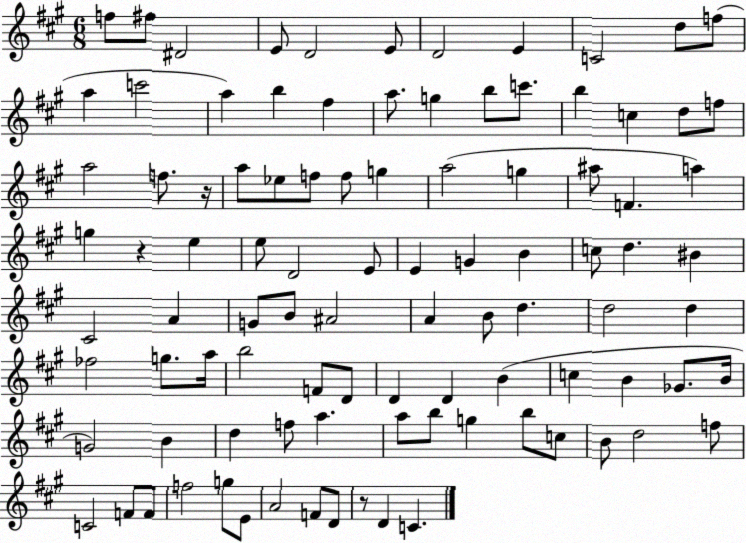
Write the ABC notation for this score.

X:1
T:
M:6/8
L:1/8
K:A
=f ^f ^D4 | E D4 E | D4 E2 | =C4 d (=f |
a2 =c'4 | a2) b2 f2 | a3/2 =g2 b =c'3/2 | b2 =c2 d =f |
a4 =f3/2 z/2 | a _e =f =f =g2 | (a4 =g2 | ^a =F3 =a2) |
=g2 z2 e2 | e D4 E | E2 =G2 B2 | =c d3 ^B2 |
C4 A2 | =G B ^A4 | A2 B d3 | d4 d2 |
_f4 =g3/2 a/2 | b4 =F D | D2 D2 (B2 | =c2 B2 _G3/2 B/2 |
=G4) B2 | d2 =f a3 | a b =g2 b =c | B d4 =f |
=C4 =F =F | =f4 =g E | A4 =F D | z D2 =C3 |]